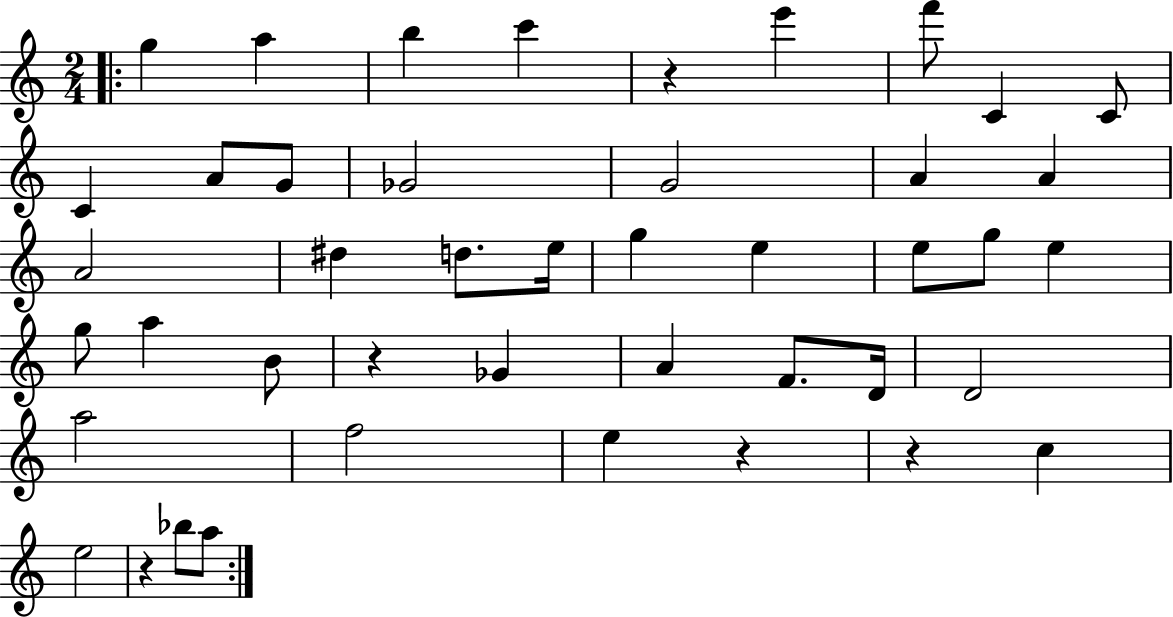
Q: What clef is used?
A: treble